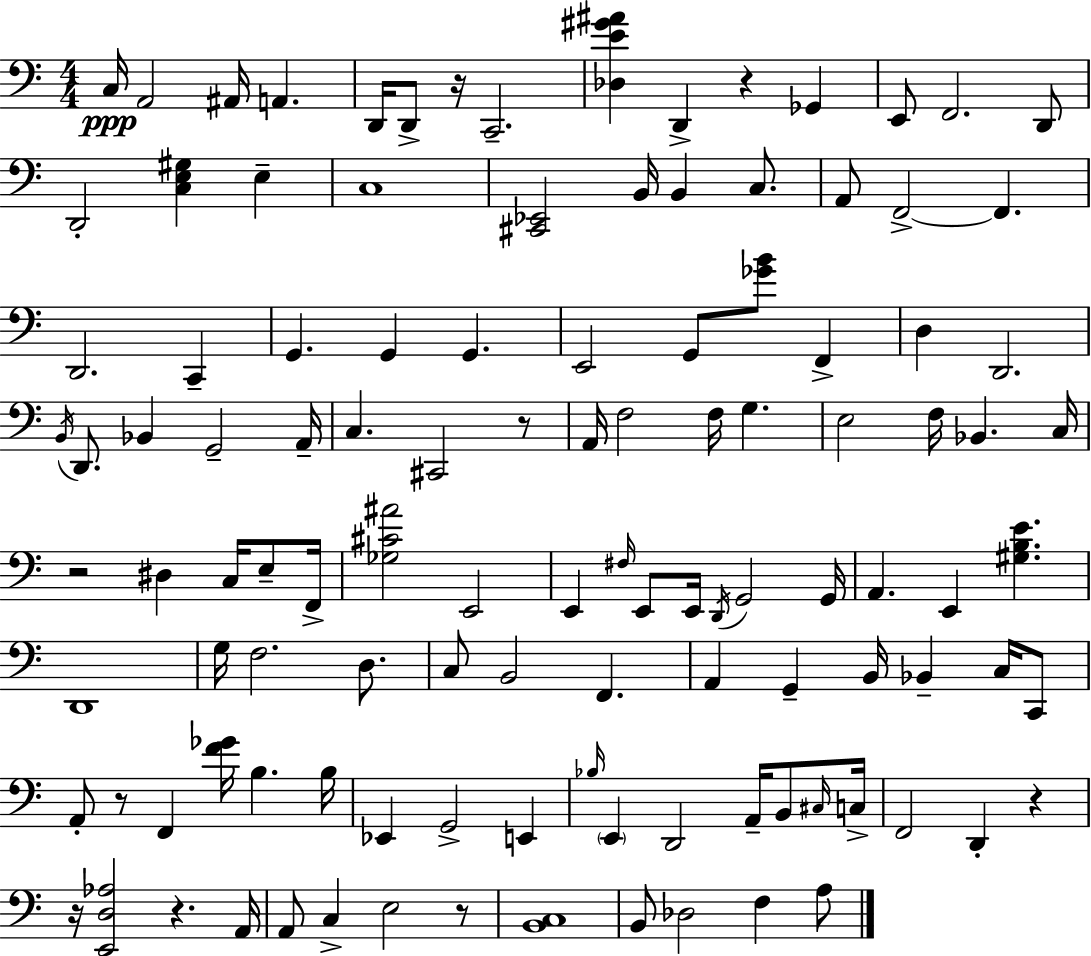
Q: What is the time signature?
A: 4/4